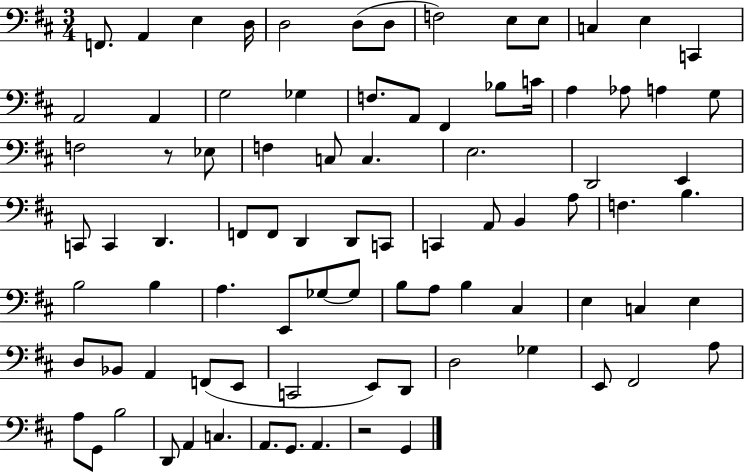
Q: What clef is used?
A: bass